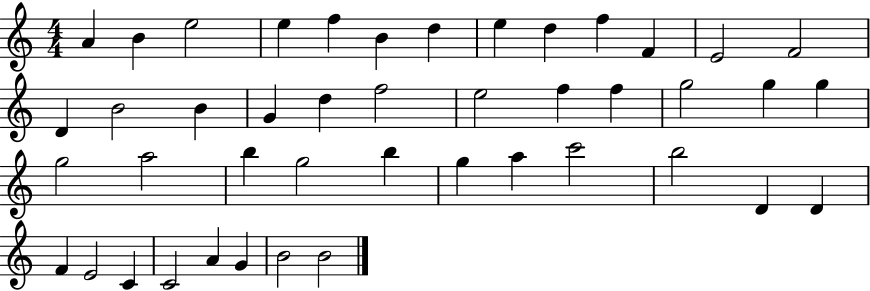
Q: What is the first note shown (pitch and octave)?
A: A4